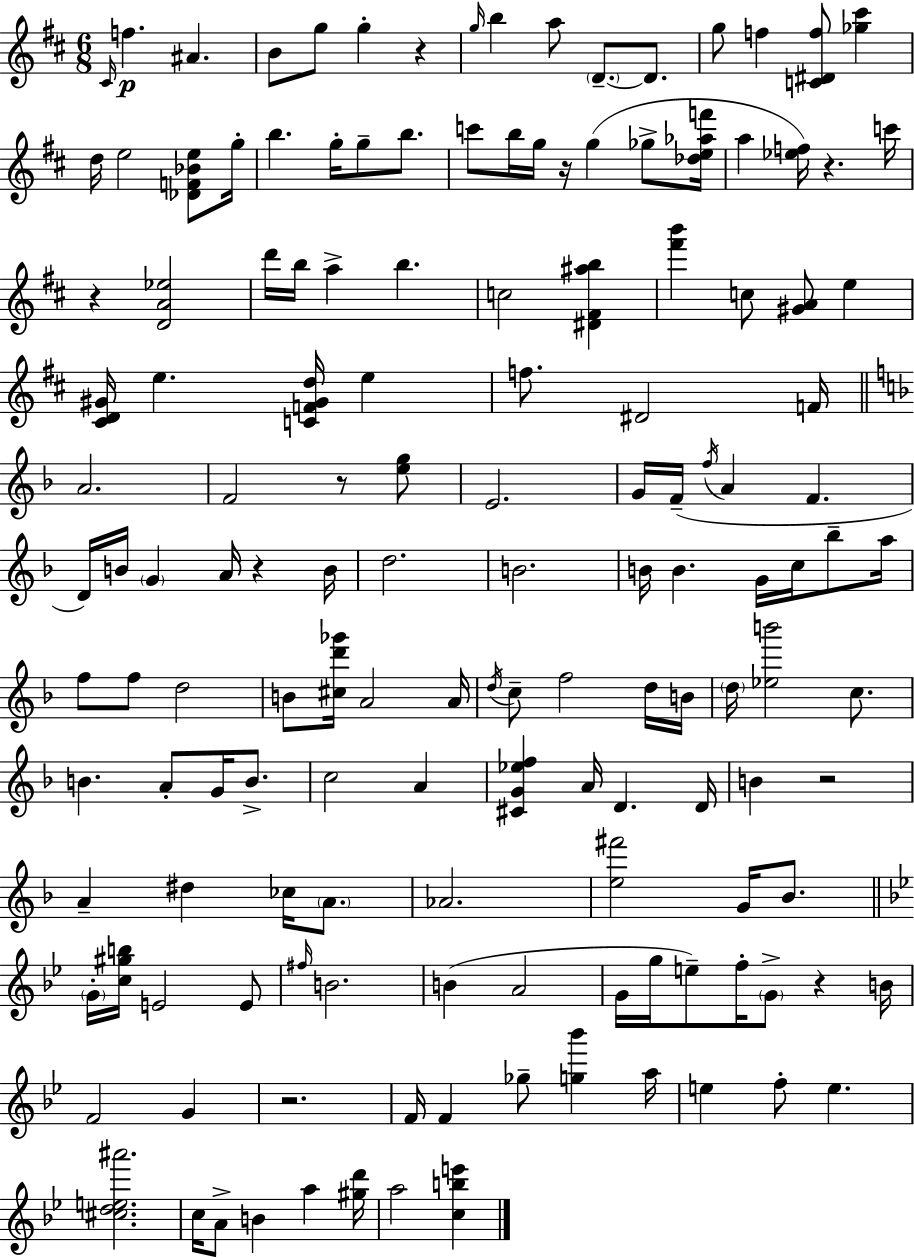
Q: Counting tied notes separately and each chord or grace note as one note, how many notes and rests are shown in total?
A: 147